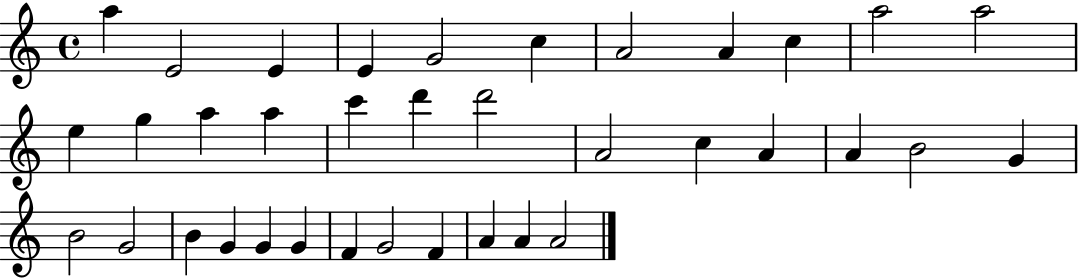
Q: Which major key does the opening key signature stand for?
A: C major